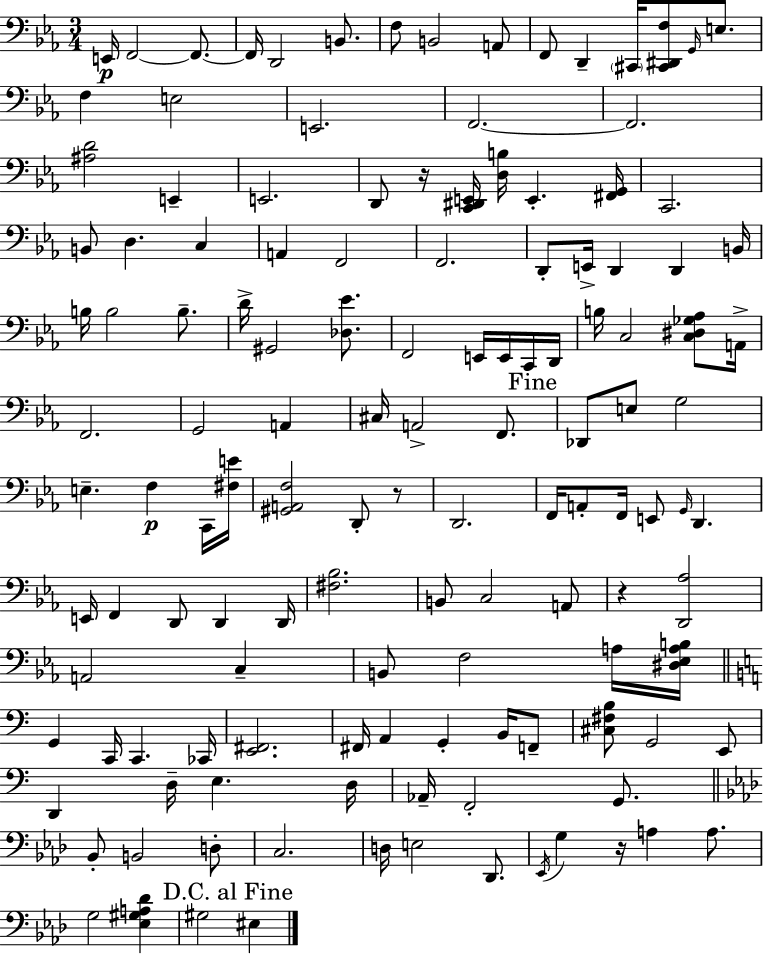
X:1
T:
M:3/4
L:1/8
K:Eb clef=bass
!p!=E,,/2 F,,4- F,,3/2- | F,,/2 D,,4 =B,,3/2 | F, =B,,4 =A,, | F,, !tenuto!D,,2 ^C,,/2 [^C,,^D,,F,] {G,,/2} =E,3/2 |
F,2 =E,4 | =E,,6 | F,,6- | F,,6 |
[^A,D]4 !tenuto!=E,,2 | =E,,6 | D,, z/2 [C,,^D,,=E,,]/2 [=D,=B,]/2 .=E,,3 [^F,,G,,]/2 | C,,6 |
=B,, D,3 C,2 | =A,,2 F,,4 | F,,6 | .D,, !accent!=E,,/2 D,,2 D,,2 =B,,/2 |
=B,/2 =B,4 !tenuto!=B,3/2 | !accent!D/2 ^G,,4 [_D,E]3/2 | F,,4 =E,,/2 =E,,/2 C,,/2 D,,/2 | =B,/2 C,4 [C,^D,_G,A,] !accent!=A,,/2 |
F,,6 | G,,4 =A,,2 | ^C,/2 !accent!=A,,4 F,,3/2 "^Fine"| _D,, =E, G,4 |
!tenuto!=E,3 !p!F,2 C,,/2 [^F,=E]/2 | [^G,,=A,,F,]4 .D,, z | D,,6 | F,,/2 .=A,, F,,/2 =E,, {G,,/2} D,,3 |
=E,,/2 F,,2 D,, D,,2 D,,/2 | [^F,B,]6 | =B,, C,4 =A,, | z2 [D,,A,]4 |
=A,,4 !tenuto!C,2 | =B,, F,4 =A,/2 [^D,E,=A,=B,]/2 ||
K:Am clef=bass
G,,2 C,,/2 C,,3 _C,,/2 | [E,,^F,,]6 | ^F,,/2 A,,2 .G,,2 B,,/2 !tenuto!=F,, | [^C,^F,B,] G,,4 E,, |
D,,2 !tenuto!D,/2 E,3 D,/2 | !tenuto!_A,,/2 .F,,4 G,,3/2 ||
K:Fm clef=bass
.B,, =B,,4 .=D, | C,6 | =D,/2 =E,4 _D,,3/2 | {/E,,/2} G,2 z/2 =A,2 =A,3/2 |
G,4 [E,^G,=A,D]2 | ^G,4 ^E,2 "^D.C. al Fine"|]